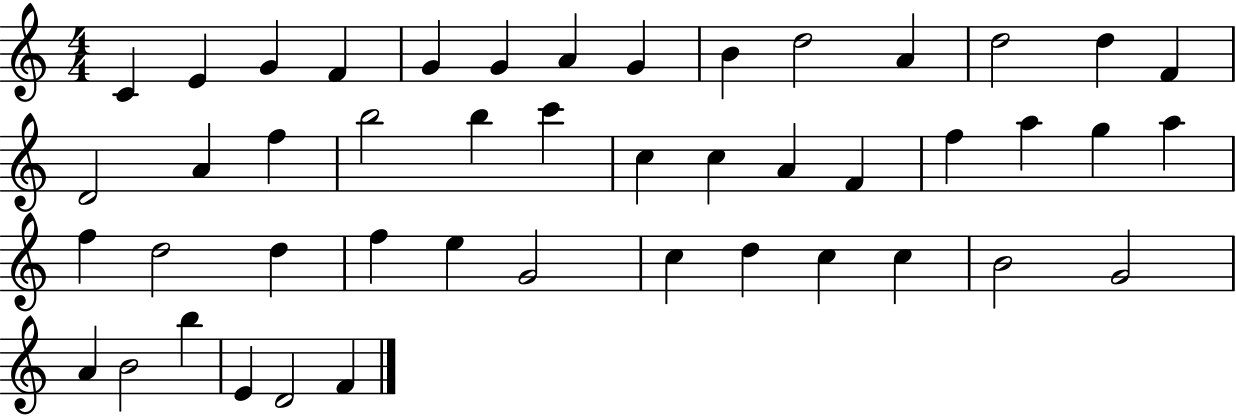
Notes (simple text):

C4/q E4/q G4/q F4/q G4/q G4/q A4/q G4/q B4/q D5/h A4/q D5/h D5/q F4/q D4/h A4/q F5/q B5/h B5/q C6/q C5/q C5/q A4/q F4/q F5/q A5/q G5/q A5/q F5/q D5/h D5/q F5/q E5/q G4/h C5/q D5/q C5/q C5/q B4/h G4/h A4/q B4/h B5/q E4/q D4/h F4/q